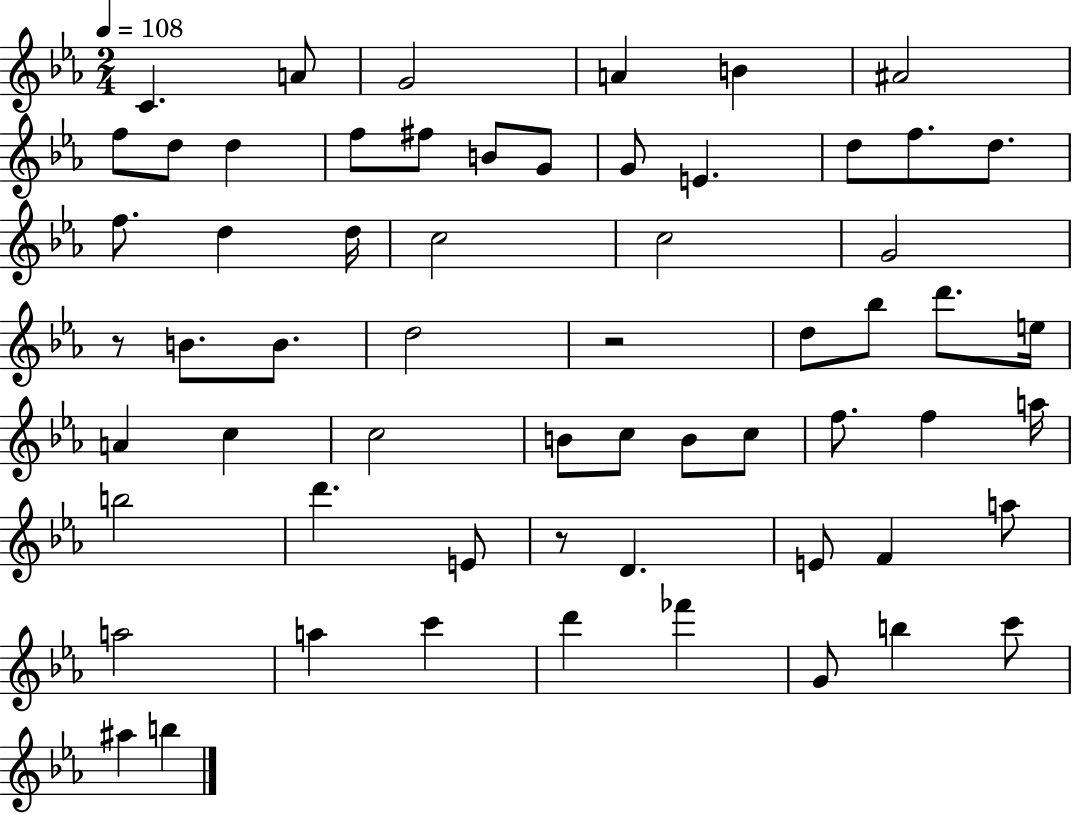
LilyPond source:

{
  \clef treble
  \numericTimeSignature
  \time 2/4
  \key ees \major
  \tempo 4 = 108
  c'4. a'8 | g'2 | a'4 b'4 | ais'2 | \break f''8 d''8 d''4 | f''8 fis''8 b'8 g'8 | g'8 e'4. | d''8 f''8. d''8. | \break f''8. d''4 d''16 | c''2 | c''2 | g'2 | \break r8 b'8. b'8. | d''2 | r2 | d''8 bes''8 d'''8. e''16 | \break a'4 c''4 | c''2 | b'8 c''8 b'8 c''8 | f''8. f''4 a''16 | \break b''2 | d'''4. e'8 | r8 d'4. | e'8 f'4 a''8 | \break a''2 | a''4 c'''4 | d'''4 fes'''4 | g'8 b''4 c'''8 | \break ais''4 b''4 | \bar "|."
}